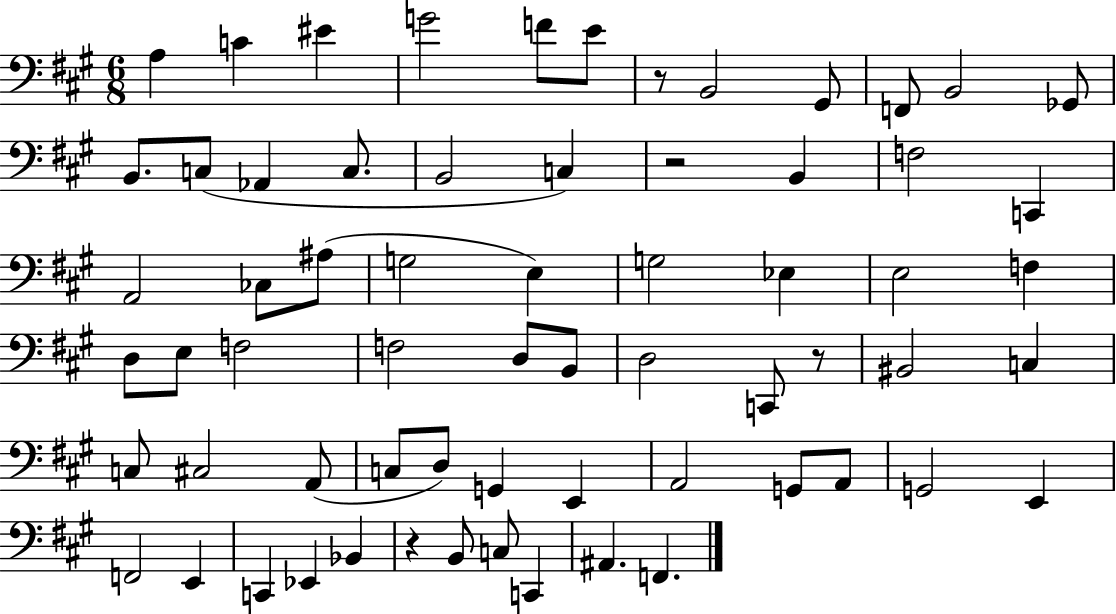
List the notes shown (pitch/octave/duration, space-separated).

A3/q C4/q E#4/q G4/h F4/e E4/e R/e B2/h G#2/e F2/e B2/h Gb2/e B2/e. C3/e Ab2/q C3/e. B2/h C3/q R/h B2/q F3/h C2/q A2/h Cb3/e A#3/e G3/h E3/q G3/h Eb3/q E3/h F3/q D3/e E3/e F3/h F3/h D3/e B2/e D3/h C2/e R/e B#2/h C3/q C3/e C#3/h A2/e C3/e D3/e G2/q E2/q A2/h G2/e A2/e G2/h E2/q F2/h E2/q C2/q Eb2/q Bb2/q R/q B2/e C3/e C2/q A#2/q. F2/q.